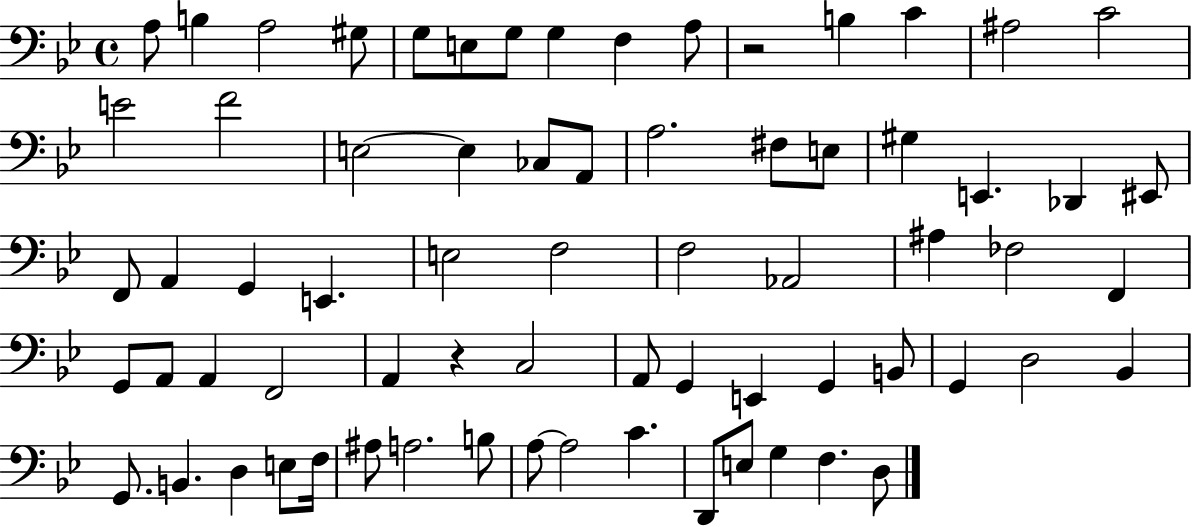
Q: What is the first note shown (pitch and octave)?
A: A3